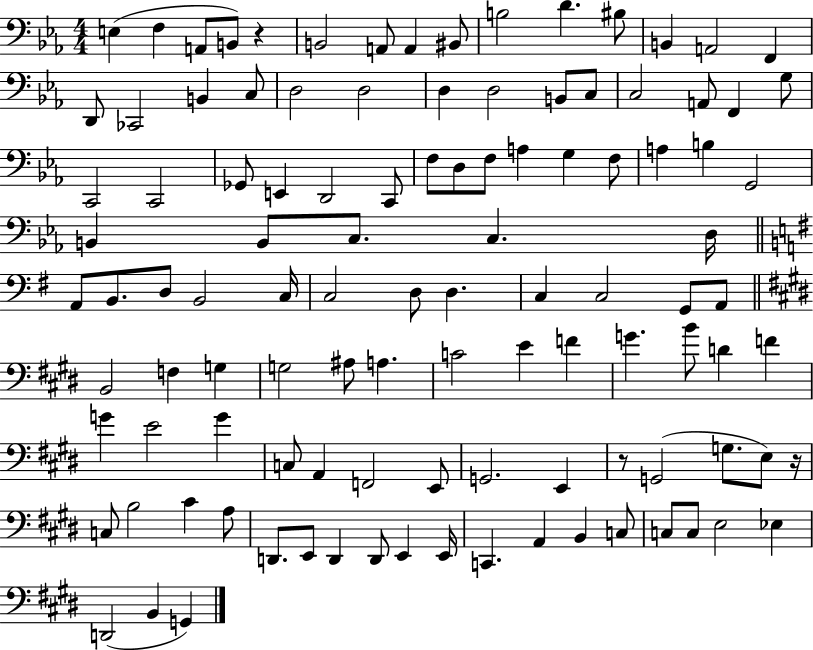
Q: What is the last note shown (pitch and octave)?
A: G2